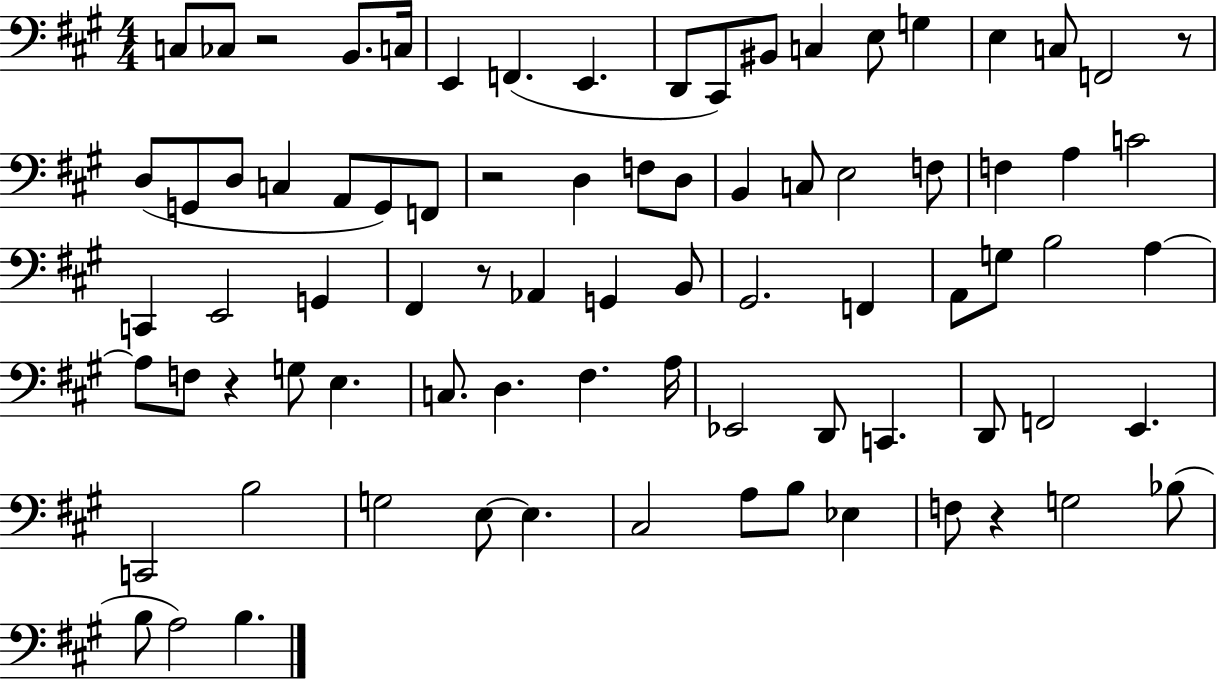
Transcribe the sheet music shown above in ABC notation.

X:1
T:
M:4/4
L:1/8
K:A clef=bass
=C, _C, z4 B,,3/2 =C,/2 | E,,2 (=F,,3 E,,3 | D,, C,,) ^B,, =C,2 E, =G,2 | E,2 =C, =F,,4 z |
(D, =G,, D, =C,2 A,, =G,,) =F,, | z4 D,2 =F, D, | B,,2 =C, E,4 =F, | =F,2 A,2 =C4 |
=C,,2 E,,4 =G,,2 | F,,2 z _A,,2 =G,,2 B,, | G,,6 =F,,2 | A,, =G, B,4 A,2- |
A, =F, z2 =G, E,3 | =C,3/2 D,3 F,3 A,/2 | _E,,4 D,, =C,,3 | D,, =F,,4 E,,3 |
=C,,4 B,4 | =G,4 E,- E,3 | C,4 A, B, _E,2 | =F, z2 =G,4 (_B, |
B, A,4) B,3 |]